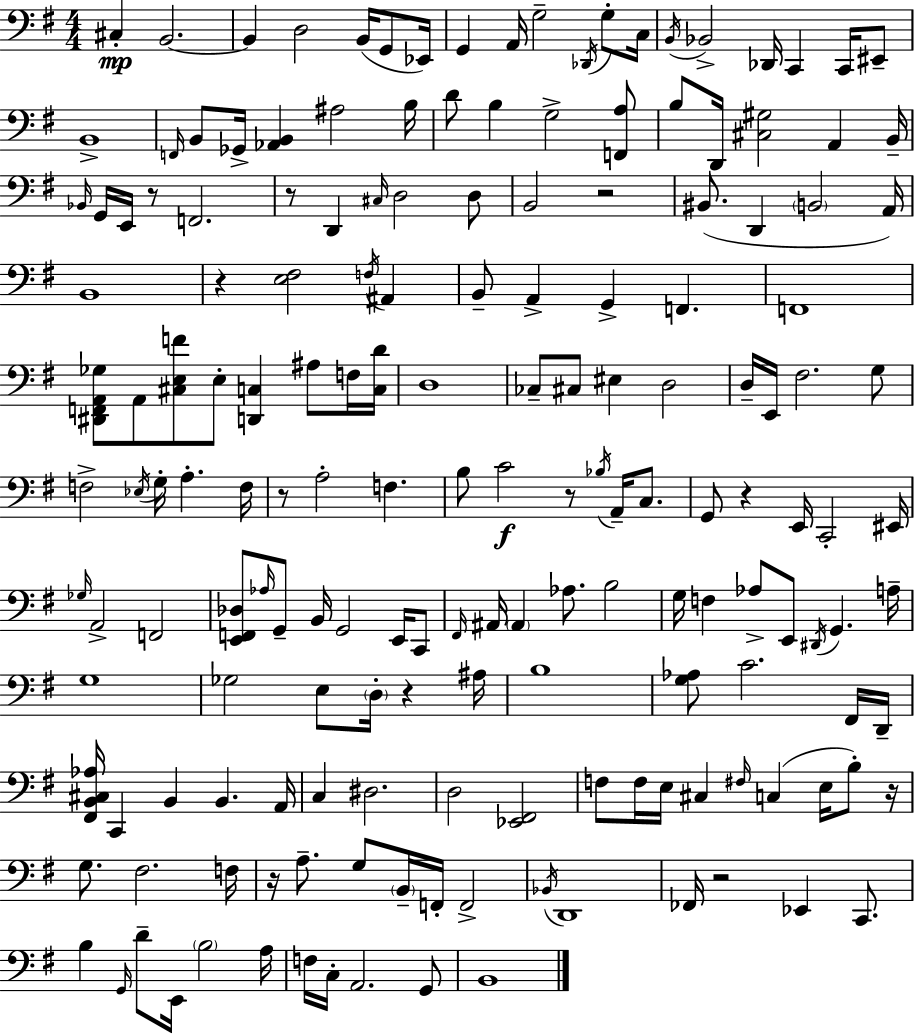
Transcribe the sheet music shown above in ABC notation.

X:1
T:
M:4/4
L:1/8
K:G clef=bass
!mp!.^C,2 B,,6- | B,,2 D,4 (B,,/2 G,, _E,,/2) | G,,2 A,,/2 !tenuto!G,4 {/_D,,/2} .G, C,/2 | {/B,,/2} !accent!_B,,4 _D,,/2 C,,2 C,,/2 !tenuto!^E,, |
!accent!B,,8 | {=F,,/2} B,, !accent!_G,,/2 [_A,,B,,]2 ^A,4 B,/2 | D B,2 !accent!G,4 [=F,,A,] | B, D,,/2 [^C,^G,]4 A,,2 !tenuto!B,,/2 |
{_B,,/2} G,,/2 E,,/2 z =F,,6 | z D,,2 {^C,/2} D,4 D, | B,,4 z4 | (^B,,3/2 D,,2 =B,,4 A,,/2) |
B,,8 | z2 [E,F,]4 {/=F,/2} ^A,,2 | !tenuto!B,, !accent!A,,2 !accent!G,,2 =F,,3 | =F,,8 |
[^D,,=F,,A,,_G,] A,, [^C,E,=F] .E, [=D,,=C,]2 ^A, =F,/2 [=C,=D]/2 | D,8 | !tenuto!_C, ^C, ^E,2 D,4 | !tenuto!D,/2 E,,/2 F,6 G, |
!accent!=F,4 {/_E,/2} .G,/2 .A,3 =F,/2 | z .A,4 =F,3 | B, !f!C4 z {/_B,/2} !tenuto!A,,/2 C,3/2 | G,, z2 E,,/2 .C,,4 ^E,,/2 |
{_G,/2} !accent!A,,4 =F,,4 | [E,,=F,,_D,] {_A,/2} !tenuto!G,, B,,/2 G,,4 E,,/2 C,, | {F,,/2} ^A,,/2 ^A,,2 _A,3/2 B,4 | G,/2 =F,2 !accent!_A, E,, {/^D,,/2} G,,3 !tenuto!=A,/2 |
G,8 | _G,4 E, .D,/2 z2 ^A,/2 | B,8 | [G,_A,] C6 F,,/2 !tenuto!D,,/2 |
[F,,B,,^C,_A,]/2 =C,,2 B,,2 B,,3 =A,,/2 | C,2 ^D,6 | D,4 [_E,,F,,]4 | =F, =F,/2 E,/2 ^C,2 {^F,/2} (=C,2 E,/2 .B,) z/2 |
G,3/2 F,6 =F,/2 | z/2 !tenuto!A,3/2 G, !tenuto!B,,/2 .=F,,/2 !accent!=F,,4 | {/_B,,/2} D,,8 | _F,,/2 z4 _E,,2 C,,3/2 |
B,2 {G,,/2} !tenuto!D E,,/2 B,4 A,/2 | =F,/2 .C,/2 A,,6 G,, | B,,8 |]